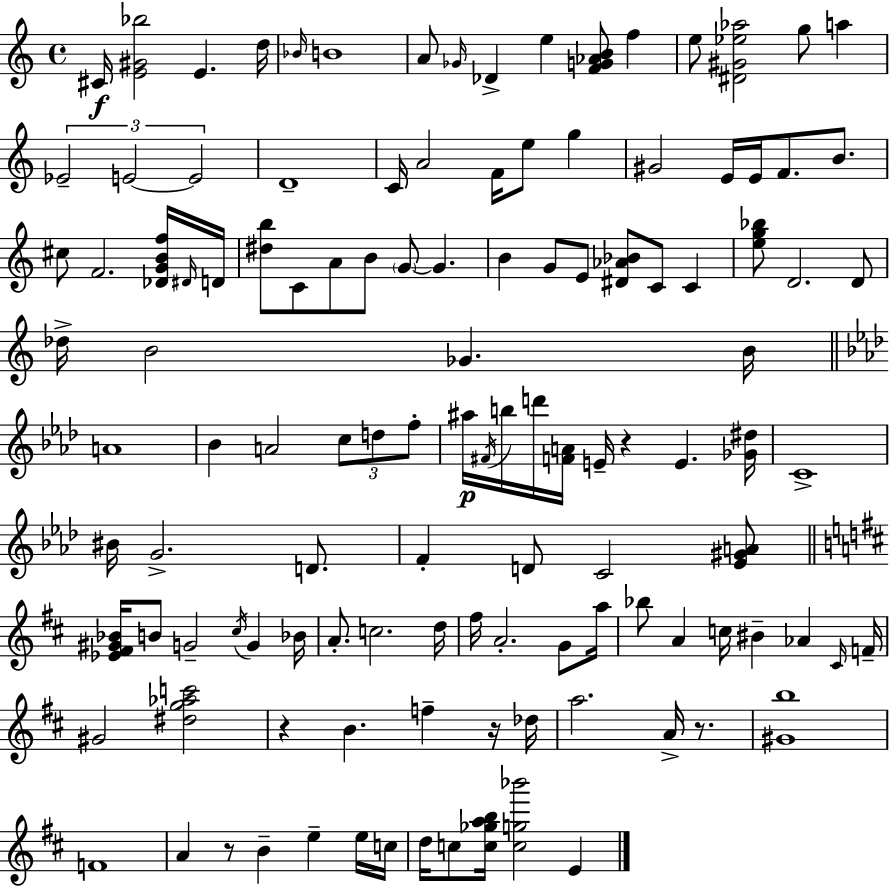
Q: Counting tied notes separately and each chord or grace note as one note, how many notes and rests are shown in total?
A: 120